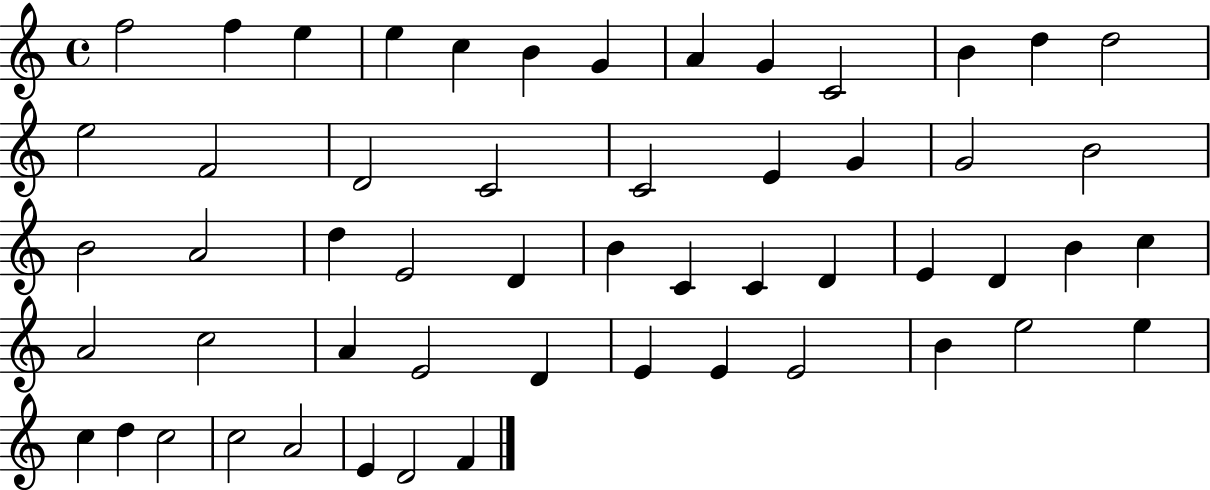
F5/h F5/q E5/q E5/q C5/q B4/q G4/q A4/q G4/q C4/h B4/q D5/q D5/h E5/h F4/h D4/h C4/h C4/h E4/q G4/q G4/h B4/h B4/h A4/h D5/q E4/h D4/q B4/q C4/q C4/q D4/q E4/q D4/q B4/q C5/q A4/h C5/h A4/q E4/h D4/q E4/q E4/q E4/h B4/q E5/h E5/q C5/q D5/q C5/h C5/h A4/h E4/q D4/h F4/q